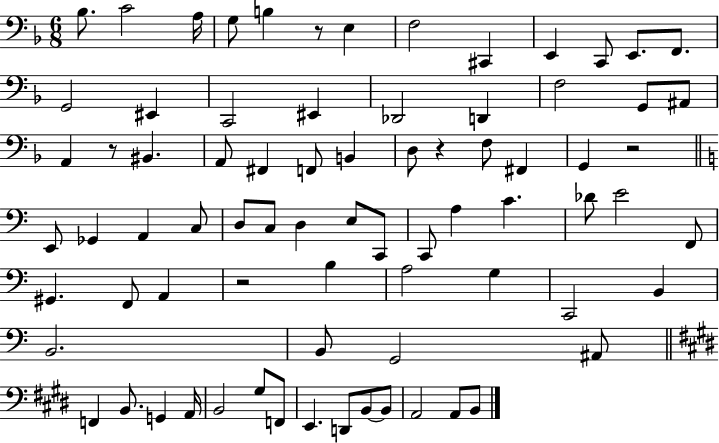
X:1
T:
M:6/8
L:1/8
K:F clef=bass
B,3/2 C4 A,/2 | G, =B,2 z E,2 | F,4 ^C,,2 | E,,2 C,, E,,3/2 F,,3/2 |
G,,4 ^E,,2 | C,,4 ^E,,2 | _D,,4 =D,,2 | F,4 G,, ^A,, |
A,,2 z ^B,,3 | A,, ^F,,2 =F,, =B,,2 | D, z2 F, ^F,,2 | G,,2 z4 ||
K:Am clef=bass
E,, _G,,2 A,,2 C, | D, C, D,2 E, C,, | C,, A,2 C3 | _D E4 F,, |
^G,,3 F,, A,,2 | z4 B,2 | A,4 G,2 | C,,4 B,,2 |
B,,6 | B,, G,,4 ^A,, ||
K:E clef=bass
=F,,2 B,,3/2 =G,,2 A,,/2 | B,,4 G, =F,, | E,,3 =D,, B,,- B,, | A,,4 A,, B,, |]